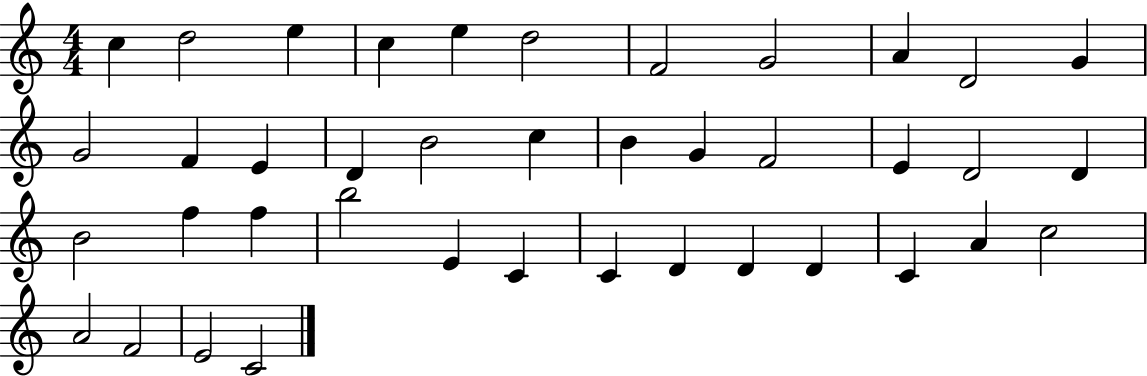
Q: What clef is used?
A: treble